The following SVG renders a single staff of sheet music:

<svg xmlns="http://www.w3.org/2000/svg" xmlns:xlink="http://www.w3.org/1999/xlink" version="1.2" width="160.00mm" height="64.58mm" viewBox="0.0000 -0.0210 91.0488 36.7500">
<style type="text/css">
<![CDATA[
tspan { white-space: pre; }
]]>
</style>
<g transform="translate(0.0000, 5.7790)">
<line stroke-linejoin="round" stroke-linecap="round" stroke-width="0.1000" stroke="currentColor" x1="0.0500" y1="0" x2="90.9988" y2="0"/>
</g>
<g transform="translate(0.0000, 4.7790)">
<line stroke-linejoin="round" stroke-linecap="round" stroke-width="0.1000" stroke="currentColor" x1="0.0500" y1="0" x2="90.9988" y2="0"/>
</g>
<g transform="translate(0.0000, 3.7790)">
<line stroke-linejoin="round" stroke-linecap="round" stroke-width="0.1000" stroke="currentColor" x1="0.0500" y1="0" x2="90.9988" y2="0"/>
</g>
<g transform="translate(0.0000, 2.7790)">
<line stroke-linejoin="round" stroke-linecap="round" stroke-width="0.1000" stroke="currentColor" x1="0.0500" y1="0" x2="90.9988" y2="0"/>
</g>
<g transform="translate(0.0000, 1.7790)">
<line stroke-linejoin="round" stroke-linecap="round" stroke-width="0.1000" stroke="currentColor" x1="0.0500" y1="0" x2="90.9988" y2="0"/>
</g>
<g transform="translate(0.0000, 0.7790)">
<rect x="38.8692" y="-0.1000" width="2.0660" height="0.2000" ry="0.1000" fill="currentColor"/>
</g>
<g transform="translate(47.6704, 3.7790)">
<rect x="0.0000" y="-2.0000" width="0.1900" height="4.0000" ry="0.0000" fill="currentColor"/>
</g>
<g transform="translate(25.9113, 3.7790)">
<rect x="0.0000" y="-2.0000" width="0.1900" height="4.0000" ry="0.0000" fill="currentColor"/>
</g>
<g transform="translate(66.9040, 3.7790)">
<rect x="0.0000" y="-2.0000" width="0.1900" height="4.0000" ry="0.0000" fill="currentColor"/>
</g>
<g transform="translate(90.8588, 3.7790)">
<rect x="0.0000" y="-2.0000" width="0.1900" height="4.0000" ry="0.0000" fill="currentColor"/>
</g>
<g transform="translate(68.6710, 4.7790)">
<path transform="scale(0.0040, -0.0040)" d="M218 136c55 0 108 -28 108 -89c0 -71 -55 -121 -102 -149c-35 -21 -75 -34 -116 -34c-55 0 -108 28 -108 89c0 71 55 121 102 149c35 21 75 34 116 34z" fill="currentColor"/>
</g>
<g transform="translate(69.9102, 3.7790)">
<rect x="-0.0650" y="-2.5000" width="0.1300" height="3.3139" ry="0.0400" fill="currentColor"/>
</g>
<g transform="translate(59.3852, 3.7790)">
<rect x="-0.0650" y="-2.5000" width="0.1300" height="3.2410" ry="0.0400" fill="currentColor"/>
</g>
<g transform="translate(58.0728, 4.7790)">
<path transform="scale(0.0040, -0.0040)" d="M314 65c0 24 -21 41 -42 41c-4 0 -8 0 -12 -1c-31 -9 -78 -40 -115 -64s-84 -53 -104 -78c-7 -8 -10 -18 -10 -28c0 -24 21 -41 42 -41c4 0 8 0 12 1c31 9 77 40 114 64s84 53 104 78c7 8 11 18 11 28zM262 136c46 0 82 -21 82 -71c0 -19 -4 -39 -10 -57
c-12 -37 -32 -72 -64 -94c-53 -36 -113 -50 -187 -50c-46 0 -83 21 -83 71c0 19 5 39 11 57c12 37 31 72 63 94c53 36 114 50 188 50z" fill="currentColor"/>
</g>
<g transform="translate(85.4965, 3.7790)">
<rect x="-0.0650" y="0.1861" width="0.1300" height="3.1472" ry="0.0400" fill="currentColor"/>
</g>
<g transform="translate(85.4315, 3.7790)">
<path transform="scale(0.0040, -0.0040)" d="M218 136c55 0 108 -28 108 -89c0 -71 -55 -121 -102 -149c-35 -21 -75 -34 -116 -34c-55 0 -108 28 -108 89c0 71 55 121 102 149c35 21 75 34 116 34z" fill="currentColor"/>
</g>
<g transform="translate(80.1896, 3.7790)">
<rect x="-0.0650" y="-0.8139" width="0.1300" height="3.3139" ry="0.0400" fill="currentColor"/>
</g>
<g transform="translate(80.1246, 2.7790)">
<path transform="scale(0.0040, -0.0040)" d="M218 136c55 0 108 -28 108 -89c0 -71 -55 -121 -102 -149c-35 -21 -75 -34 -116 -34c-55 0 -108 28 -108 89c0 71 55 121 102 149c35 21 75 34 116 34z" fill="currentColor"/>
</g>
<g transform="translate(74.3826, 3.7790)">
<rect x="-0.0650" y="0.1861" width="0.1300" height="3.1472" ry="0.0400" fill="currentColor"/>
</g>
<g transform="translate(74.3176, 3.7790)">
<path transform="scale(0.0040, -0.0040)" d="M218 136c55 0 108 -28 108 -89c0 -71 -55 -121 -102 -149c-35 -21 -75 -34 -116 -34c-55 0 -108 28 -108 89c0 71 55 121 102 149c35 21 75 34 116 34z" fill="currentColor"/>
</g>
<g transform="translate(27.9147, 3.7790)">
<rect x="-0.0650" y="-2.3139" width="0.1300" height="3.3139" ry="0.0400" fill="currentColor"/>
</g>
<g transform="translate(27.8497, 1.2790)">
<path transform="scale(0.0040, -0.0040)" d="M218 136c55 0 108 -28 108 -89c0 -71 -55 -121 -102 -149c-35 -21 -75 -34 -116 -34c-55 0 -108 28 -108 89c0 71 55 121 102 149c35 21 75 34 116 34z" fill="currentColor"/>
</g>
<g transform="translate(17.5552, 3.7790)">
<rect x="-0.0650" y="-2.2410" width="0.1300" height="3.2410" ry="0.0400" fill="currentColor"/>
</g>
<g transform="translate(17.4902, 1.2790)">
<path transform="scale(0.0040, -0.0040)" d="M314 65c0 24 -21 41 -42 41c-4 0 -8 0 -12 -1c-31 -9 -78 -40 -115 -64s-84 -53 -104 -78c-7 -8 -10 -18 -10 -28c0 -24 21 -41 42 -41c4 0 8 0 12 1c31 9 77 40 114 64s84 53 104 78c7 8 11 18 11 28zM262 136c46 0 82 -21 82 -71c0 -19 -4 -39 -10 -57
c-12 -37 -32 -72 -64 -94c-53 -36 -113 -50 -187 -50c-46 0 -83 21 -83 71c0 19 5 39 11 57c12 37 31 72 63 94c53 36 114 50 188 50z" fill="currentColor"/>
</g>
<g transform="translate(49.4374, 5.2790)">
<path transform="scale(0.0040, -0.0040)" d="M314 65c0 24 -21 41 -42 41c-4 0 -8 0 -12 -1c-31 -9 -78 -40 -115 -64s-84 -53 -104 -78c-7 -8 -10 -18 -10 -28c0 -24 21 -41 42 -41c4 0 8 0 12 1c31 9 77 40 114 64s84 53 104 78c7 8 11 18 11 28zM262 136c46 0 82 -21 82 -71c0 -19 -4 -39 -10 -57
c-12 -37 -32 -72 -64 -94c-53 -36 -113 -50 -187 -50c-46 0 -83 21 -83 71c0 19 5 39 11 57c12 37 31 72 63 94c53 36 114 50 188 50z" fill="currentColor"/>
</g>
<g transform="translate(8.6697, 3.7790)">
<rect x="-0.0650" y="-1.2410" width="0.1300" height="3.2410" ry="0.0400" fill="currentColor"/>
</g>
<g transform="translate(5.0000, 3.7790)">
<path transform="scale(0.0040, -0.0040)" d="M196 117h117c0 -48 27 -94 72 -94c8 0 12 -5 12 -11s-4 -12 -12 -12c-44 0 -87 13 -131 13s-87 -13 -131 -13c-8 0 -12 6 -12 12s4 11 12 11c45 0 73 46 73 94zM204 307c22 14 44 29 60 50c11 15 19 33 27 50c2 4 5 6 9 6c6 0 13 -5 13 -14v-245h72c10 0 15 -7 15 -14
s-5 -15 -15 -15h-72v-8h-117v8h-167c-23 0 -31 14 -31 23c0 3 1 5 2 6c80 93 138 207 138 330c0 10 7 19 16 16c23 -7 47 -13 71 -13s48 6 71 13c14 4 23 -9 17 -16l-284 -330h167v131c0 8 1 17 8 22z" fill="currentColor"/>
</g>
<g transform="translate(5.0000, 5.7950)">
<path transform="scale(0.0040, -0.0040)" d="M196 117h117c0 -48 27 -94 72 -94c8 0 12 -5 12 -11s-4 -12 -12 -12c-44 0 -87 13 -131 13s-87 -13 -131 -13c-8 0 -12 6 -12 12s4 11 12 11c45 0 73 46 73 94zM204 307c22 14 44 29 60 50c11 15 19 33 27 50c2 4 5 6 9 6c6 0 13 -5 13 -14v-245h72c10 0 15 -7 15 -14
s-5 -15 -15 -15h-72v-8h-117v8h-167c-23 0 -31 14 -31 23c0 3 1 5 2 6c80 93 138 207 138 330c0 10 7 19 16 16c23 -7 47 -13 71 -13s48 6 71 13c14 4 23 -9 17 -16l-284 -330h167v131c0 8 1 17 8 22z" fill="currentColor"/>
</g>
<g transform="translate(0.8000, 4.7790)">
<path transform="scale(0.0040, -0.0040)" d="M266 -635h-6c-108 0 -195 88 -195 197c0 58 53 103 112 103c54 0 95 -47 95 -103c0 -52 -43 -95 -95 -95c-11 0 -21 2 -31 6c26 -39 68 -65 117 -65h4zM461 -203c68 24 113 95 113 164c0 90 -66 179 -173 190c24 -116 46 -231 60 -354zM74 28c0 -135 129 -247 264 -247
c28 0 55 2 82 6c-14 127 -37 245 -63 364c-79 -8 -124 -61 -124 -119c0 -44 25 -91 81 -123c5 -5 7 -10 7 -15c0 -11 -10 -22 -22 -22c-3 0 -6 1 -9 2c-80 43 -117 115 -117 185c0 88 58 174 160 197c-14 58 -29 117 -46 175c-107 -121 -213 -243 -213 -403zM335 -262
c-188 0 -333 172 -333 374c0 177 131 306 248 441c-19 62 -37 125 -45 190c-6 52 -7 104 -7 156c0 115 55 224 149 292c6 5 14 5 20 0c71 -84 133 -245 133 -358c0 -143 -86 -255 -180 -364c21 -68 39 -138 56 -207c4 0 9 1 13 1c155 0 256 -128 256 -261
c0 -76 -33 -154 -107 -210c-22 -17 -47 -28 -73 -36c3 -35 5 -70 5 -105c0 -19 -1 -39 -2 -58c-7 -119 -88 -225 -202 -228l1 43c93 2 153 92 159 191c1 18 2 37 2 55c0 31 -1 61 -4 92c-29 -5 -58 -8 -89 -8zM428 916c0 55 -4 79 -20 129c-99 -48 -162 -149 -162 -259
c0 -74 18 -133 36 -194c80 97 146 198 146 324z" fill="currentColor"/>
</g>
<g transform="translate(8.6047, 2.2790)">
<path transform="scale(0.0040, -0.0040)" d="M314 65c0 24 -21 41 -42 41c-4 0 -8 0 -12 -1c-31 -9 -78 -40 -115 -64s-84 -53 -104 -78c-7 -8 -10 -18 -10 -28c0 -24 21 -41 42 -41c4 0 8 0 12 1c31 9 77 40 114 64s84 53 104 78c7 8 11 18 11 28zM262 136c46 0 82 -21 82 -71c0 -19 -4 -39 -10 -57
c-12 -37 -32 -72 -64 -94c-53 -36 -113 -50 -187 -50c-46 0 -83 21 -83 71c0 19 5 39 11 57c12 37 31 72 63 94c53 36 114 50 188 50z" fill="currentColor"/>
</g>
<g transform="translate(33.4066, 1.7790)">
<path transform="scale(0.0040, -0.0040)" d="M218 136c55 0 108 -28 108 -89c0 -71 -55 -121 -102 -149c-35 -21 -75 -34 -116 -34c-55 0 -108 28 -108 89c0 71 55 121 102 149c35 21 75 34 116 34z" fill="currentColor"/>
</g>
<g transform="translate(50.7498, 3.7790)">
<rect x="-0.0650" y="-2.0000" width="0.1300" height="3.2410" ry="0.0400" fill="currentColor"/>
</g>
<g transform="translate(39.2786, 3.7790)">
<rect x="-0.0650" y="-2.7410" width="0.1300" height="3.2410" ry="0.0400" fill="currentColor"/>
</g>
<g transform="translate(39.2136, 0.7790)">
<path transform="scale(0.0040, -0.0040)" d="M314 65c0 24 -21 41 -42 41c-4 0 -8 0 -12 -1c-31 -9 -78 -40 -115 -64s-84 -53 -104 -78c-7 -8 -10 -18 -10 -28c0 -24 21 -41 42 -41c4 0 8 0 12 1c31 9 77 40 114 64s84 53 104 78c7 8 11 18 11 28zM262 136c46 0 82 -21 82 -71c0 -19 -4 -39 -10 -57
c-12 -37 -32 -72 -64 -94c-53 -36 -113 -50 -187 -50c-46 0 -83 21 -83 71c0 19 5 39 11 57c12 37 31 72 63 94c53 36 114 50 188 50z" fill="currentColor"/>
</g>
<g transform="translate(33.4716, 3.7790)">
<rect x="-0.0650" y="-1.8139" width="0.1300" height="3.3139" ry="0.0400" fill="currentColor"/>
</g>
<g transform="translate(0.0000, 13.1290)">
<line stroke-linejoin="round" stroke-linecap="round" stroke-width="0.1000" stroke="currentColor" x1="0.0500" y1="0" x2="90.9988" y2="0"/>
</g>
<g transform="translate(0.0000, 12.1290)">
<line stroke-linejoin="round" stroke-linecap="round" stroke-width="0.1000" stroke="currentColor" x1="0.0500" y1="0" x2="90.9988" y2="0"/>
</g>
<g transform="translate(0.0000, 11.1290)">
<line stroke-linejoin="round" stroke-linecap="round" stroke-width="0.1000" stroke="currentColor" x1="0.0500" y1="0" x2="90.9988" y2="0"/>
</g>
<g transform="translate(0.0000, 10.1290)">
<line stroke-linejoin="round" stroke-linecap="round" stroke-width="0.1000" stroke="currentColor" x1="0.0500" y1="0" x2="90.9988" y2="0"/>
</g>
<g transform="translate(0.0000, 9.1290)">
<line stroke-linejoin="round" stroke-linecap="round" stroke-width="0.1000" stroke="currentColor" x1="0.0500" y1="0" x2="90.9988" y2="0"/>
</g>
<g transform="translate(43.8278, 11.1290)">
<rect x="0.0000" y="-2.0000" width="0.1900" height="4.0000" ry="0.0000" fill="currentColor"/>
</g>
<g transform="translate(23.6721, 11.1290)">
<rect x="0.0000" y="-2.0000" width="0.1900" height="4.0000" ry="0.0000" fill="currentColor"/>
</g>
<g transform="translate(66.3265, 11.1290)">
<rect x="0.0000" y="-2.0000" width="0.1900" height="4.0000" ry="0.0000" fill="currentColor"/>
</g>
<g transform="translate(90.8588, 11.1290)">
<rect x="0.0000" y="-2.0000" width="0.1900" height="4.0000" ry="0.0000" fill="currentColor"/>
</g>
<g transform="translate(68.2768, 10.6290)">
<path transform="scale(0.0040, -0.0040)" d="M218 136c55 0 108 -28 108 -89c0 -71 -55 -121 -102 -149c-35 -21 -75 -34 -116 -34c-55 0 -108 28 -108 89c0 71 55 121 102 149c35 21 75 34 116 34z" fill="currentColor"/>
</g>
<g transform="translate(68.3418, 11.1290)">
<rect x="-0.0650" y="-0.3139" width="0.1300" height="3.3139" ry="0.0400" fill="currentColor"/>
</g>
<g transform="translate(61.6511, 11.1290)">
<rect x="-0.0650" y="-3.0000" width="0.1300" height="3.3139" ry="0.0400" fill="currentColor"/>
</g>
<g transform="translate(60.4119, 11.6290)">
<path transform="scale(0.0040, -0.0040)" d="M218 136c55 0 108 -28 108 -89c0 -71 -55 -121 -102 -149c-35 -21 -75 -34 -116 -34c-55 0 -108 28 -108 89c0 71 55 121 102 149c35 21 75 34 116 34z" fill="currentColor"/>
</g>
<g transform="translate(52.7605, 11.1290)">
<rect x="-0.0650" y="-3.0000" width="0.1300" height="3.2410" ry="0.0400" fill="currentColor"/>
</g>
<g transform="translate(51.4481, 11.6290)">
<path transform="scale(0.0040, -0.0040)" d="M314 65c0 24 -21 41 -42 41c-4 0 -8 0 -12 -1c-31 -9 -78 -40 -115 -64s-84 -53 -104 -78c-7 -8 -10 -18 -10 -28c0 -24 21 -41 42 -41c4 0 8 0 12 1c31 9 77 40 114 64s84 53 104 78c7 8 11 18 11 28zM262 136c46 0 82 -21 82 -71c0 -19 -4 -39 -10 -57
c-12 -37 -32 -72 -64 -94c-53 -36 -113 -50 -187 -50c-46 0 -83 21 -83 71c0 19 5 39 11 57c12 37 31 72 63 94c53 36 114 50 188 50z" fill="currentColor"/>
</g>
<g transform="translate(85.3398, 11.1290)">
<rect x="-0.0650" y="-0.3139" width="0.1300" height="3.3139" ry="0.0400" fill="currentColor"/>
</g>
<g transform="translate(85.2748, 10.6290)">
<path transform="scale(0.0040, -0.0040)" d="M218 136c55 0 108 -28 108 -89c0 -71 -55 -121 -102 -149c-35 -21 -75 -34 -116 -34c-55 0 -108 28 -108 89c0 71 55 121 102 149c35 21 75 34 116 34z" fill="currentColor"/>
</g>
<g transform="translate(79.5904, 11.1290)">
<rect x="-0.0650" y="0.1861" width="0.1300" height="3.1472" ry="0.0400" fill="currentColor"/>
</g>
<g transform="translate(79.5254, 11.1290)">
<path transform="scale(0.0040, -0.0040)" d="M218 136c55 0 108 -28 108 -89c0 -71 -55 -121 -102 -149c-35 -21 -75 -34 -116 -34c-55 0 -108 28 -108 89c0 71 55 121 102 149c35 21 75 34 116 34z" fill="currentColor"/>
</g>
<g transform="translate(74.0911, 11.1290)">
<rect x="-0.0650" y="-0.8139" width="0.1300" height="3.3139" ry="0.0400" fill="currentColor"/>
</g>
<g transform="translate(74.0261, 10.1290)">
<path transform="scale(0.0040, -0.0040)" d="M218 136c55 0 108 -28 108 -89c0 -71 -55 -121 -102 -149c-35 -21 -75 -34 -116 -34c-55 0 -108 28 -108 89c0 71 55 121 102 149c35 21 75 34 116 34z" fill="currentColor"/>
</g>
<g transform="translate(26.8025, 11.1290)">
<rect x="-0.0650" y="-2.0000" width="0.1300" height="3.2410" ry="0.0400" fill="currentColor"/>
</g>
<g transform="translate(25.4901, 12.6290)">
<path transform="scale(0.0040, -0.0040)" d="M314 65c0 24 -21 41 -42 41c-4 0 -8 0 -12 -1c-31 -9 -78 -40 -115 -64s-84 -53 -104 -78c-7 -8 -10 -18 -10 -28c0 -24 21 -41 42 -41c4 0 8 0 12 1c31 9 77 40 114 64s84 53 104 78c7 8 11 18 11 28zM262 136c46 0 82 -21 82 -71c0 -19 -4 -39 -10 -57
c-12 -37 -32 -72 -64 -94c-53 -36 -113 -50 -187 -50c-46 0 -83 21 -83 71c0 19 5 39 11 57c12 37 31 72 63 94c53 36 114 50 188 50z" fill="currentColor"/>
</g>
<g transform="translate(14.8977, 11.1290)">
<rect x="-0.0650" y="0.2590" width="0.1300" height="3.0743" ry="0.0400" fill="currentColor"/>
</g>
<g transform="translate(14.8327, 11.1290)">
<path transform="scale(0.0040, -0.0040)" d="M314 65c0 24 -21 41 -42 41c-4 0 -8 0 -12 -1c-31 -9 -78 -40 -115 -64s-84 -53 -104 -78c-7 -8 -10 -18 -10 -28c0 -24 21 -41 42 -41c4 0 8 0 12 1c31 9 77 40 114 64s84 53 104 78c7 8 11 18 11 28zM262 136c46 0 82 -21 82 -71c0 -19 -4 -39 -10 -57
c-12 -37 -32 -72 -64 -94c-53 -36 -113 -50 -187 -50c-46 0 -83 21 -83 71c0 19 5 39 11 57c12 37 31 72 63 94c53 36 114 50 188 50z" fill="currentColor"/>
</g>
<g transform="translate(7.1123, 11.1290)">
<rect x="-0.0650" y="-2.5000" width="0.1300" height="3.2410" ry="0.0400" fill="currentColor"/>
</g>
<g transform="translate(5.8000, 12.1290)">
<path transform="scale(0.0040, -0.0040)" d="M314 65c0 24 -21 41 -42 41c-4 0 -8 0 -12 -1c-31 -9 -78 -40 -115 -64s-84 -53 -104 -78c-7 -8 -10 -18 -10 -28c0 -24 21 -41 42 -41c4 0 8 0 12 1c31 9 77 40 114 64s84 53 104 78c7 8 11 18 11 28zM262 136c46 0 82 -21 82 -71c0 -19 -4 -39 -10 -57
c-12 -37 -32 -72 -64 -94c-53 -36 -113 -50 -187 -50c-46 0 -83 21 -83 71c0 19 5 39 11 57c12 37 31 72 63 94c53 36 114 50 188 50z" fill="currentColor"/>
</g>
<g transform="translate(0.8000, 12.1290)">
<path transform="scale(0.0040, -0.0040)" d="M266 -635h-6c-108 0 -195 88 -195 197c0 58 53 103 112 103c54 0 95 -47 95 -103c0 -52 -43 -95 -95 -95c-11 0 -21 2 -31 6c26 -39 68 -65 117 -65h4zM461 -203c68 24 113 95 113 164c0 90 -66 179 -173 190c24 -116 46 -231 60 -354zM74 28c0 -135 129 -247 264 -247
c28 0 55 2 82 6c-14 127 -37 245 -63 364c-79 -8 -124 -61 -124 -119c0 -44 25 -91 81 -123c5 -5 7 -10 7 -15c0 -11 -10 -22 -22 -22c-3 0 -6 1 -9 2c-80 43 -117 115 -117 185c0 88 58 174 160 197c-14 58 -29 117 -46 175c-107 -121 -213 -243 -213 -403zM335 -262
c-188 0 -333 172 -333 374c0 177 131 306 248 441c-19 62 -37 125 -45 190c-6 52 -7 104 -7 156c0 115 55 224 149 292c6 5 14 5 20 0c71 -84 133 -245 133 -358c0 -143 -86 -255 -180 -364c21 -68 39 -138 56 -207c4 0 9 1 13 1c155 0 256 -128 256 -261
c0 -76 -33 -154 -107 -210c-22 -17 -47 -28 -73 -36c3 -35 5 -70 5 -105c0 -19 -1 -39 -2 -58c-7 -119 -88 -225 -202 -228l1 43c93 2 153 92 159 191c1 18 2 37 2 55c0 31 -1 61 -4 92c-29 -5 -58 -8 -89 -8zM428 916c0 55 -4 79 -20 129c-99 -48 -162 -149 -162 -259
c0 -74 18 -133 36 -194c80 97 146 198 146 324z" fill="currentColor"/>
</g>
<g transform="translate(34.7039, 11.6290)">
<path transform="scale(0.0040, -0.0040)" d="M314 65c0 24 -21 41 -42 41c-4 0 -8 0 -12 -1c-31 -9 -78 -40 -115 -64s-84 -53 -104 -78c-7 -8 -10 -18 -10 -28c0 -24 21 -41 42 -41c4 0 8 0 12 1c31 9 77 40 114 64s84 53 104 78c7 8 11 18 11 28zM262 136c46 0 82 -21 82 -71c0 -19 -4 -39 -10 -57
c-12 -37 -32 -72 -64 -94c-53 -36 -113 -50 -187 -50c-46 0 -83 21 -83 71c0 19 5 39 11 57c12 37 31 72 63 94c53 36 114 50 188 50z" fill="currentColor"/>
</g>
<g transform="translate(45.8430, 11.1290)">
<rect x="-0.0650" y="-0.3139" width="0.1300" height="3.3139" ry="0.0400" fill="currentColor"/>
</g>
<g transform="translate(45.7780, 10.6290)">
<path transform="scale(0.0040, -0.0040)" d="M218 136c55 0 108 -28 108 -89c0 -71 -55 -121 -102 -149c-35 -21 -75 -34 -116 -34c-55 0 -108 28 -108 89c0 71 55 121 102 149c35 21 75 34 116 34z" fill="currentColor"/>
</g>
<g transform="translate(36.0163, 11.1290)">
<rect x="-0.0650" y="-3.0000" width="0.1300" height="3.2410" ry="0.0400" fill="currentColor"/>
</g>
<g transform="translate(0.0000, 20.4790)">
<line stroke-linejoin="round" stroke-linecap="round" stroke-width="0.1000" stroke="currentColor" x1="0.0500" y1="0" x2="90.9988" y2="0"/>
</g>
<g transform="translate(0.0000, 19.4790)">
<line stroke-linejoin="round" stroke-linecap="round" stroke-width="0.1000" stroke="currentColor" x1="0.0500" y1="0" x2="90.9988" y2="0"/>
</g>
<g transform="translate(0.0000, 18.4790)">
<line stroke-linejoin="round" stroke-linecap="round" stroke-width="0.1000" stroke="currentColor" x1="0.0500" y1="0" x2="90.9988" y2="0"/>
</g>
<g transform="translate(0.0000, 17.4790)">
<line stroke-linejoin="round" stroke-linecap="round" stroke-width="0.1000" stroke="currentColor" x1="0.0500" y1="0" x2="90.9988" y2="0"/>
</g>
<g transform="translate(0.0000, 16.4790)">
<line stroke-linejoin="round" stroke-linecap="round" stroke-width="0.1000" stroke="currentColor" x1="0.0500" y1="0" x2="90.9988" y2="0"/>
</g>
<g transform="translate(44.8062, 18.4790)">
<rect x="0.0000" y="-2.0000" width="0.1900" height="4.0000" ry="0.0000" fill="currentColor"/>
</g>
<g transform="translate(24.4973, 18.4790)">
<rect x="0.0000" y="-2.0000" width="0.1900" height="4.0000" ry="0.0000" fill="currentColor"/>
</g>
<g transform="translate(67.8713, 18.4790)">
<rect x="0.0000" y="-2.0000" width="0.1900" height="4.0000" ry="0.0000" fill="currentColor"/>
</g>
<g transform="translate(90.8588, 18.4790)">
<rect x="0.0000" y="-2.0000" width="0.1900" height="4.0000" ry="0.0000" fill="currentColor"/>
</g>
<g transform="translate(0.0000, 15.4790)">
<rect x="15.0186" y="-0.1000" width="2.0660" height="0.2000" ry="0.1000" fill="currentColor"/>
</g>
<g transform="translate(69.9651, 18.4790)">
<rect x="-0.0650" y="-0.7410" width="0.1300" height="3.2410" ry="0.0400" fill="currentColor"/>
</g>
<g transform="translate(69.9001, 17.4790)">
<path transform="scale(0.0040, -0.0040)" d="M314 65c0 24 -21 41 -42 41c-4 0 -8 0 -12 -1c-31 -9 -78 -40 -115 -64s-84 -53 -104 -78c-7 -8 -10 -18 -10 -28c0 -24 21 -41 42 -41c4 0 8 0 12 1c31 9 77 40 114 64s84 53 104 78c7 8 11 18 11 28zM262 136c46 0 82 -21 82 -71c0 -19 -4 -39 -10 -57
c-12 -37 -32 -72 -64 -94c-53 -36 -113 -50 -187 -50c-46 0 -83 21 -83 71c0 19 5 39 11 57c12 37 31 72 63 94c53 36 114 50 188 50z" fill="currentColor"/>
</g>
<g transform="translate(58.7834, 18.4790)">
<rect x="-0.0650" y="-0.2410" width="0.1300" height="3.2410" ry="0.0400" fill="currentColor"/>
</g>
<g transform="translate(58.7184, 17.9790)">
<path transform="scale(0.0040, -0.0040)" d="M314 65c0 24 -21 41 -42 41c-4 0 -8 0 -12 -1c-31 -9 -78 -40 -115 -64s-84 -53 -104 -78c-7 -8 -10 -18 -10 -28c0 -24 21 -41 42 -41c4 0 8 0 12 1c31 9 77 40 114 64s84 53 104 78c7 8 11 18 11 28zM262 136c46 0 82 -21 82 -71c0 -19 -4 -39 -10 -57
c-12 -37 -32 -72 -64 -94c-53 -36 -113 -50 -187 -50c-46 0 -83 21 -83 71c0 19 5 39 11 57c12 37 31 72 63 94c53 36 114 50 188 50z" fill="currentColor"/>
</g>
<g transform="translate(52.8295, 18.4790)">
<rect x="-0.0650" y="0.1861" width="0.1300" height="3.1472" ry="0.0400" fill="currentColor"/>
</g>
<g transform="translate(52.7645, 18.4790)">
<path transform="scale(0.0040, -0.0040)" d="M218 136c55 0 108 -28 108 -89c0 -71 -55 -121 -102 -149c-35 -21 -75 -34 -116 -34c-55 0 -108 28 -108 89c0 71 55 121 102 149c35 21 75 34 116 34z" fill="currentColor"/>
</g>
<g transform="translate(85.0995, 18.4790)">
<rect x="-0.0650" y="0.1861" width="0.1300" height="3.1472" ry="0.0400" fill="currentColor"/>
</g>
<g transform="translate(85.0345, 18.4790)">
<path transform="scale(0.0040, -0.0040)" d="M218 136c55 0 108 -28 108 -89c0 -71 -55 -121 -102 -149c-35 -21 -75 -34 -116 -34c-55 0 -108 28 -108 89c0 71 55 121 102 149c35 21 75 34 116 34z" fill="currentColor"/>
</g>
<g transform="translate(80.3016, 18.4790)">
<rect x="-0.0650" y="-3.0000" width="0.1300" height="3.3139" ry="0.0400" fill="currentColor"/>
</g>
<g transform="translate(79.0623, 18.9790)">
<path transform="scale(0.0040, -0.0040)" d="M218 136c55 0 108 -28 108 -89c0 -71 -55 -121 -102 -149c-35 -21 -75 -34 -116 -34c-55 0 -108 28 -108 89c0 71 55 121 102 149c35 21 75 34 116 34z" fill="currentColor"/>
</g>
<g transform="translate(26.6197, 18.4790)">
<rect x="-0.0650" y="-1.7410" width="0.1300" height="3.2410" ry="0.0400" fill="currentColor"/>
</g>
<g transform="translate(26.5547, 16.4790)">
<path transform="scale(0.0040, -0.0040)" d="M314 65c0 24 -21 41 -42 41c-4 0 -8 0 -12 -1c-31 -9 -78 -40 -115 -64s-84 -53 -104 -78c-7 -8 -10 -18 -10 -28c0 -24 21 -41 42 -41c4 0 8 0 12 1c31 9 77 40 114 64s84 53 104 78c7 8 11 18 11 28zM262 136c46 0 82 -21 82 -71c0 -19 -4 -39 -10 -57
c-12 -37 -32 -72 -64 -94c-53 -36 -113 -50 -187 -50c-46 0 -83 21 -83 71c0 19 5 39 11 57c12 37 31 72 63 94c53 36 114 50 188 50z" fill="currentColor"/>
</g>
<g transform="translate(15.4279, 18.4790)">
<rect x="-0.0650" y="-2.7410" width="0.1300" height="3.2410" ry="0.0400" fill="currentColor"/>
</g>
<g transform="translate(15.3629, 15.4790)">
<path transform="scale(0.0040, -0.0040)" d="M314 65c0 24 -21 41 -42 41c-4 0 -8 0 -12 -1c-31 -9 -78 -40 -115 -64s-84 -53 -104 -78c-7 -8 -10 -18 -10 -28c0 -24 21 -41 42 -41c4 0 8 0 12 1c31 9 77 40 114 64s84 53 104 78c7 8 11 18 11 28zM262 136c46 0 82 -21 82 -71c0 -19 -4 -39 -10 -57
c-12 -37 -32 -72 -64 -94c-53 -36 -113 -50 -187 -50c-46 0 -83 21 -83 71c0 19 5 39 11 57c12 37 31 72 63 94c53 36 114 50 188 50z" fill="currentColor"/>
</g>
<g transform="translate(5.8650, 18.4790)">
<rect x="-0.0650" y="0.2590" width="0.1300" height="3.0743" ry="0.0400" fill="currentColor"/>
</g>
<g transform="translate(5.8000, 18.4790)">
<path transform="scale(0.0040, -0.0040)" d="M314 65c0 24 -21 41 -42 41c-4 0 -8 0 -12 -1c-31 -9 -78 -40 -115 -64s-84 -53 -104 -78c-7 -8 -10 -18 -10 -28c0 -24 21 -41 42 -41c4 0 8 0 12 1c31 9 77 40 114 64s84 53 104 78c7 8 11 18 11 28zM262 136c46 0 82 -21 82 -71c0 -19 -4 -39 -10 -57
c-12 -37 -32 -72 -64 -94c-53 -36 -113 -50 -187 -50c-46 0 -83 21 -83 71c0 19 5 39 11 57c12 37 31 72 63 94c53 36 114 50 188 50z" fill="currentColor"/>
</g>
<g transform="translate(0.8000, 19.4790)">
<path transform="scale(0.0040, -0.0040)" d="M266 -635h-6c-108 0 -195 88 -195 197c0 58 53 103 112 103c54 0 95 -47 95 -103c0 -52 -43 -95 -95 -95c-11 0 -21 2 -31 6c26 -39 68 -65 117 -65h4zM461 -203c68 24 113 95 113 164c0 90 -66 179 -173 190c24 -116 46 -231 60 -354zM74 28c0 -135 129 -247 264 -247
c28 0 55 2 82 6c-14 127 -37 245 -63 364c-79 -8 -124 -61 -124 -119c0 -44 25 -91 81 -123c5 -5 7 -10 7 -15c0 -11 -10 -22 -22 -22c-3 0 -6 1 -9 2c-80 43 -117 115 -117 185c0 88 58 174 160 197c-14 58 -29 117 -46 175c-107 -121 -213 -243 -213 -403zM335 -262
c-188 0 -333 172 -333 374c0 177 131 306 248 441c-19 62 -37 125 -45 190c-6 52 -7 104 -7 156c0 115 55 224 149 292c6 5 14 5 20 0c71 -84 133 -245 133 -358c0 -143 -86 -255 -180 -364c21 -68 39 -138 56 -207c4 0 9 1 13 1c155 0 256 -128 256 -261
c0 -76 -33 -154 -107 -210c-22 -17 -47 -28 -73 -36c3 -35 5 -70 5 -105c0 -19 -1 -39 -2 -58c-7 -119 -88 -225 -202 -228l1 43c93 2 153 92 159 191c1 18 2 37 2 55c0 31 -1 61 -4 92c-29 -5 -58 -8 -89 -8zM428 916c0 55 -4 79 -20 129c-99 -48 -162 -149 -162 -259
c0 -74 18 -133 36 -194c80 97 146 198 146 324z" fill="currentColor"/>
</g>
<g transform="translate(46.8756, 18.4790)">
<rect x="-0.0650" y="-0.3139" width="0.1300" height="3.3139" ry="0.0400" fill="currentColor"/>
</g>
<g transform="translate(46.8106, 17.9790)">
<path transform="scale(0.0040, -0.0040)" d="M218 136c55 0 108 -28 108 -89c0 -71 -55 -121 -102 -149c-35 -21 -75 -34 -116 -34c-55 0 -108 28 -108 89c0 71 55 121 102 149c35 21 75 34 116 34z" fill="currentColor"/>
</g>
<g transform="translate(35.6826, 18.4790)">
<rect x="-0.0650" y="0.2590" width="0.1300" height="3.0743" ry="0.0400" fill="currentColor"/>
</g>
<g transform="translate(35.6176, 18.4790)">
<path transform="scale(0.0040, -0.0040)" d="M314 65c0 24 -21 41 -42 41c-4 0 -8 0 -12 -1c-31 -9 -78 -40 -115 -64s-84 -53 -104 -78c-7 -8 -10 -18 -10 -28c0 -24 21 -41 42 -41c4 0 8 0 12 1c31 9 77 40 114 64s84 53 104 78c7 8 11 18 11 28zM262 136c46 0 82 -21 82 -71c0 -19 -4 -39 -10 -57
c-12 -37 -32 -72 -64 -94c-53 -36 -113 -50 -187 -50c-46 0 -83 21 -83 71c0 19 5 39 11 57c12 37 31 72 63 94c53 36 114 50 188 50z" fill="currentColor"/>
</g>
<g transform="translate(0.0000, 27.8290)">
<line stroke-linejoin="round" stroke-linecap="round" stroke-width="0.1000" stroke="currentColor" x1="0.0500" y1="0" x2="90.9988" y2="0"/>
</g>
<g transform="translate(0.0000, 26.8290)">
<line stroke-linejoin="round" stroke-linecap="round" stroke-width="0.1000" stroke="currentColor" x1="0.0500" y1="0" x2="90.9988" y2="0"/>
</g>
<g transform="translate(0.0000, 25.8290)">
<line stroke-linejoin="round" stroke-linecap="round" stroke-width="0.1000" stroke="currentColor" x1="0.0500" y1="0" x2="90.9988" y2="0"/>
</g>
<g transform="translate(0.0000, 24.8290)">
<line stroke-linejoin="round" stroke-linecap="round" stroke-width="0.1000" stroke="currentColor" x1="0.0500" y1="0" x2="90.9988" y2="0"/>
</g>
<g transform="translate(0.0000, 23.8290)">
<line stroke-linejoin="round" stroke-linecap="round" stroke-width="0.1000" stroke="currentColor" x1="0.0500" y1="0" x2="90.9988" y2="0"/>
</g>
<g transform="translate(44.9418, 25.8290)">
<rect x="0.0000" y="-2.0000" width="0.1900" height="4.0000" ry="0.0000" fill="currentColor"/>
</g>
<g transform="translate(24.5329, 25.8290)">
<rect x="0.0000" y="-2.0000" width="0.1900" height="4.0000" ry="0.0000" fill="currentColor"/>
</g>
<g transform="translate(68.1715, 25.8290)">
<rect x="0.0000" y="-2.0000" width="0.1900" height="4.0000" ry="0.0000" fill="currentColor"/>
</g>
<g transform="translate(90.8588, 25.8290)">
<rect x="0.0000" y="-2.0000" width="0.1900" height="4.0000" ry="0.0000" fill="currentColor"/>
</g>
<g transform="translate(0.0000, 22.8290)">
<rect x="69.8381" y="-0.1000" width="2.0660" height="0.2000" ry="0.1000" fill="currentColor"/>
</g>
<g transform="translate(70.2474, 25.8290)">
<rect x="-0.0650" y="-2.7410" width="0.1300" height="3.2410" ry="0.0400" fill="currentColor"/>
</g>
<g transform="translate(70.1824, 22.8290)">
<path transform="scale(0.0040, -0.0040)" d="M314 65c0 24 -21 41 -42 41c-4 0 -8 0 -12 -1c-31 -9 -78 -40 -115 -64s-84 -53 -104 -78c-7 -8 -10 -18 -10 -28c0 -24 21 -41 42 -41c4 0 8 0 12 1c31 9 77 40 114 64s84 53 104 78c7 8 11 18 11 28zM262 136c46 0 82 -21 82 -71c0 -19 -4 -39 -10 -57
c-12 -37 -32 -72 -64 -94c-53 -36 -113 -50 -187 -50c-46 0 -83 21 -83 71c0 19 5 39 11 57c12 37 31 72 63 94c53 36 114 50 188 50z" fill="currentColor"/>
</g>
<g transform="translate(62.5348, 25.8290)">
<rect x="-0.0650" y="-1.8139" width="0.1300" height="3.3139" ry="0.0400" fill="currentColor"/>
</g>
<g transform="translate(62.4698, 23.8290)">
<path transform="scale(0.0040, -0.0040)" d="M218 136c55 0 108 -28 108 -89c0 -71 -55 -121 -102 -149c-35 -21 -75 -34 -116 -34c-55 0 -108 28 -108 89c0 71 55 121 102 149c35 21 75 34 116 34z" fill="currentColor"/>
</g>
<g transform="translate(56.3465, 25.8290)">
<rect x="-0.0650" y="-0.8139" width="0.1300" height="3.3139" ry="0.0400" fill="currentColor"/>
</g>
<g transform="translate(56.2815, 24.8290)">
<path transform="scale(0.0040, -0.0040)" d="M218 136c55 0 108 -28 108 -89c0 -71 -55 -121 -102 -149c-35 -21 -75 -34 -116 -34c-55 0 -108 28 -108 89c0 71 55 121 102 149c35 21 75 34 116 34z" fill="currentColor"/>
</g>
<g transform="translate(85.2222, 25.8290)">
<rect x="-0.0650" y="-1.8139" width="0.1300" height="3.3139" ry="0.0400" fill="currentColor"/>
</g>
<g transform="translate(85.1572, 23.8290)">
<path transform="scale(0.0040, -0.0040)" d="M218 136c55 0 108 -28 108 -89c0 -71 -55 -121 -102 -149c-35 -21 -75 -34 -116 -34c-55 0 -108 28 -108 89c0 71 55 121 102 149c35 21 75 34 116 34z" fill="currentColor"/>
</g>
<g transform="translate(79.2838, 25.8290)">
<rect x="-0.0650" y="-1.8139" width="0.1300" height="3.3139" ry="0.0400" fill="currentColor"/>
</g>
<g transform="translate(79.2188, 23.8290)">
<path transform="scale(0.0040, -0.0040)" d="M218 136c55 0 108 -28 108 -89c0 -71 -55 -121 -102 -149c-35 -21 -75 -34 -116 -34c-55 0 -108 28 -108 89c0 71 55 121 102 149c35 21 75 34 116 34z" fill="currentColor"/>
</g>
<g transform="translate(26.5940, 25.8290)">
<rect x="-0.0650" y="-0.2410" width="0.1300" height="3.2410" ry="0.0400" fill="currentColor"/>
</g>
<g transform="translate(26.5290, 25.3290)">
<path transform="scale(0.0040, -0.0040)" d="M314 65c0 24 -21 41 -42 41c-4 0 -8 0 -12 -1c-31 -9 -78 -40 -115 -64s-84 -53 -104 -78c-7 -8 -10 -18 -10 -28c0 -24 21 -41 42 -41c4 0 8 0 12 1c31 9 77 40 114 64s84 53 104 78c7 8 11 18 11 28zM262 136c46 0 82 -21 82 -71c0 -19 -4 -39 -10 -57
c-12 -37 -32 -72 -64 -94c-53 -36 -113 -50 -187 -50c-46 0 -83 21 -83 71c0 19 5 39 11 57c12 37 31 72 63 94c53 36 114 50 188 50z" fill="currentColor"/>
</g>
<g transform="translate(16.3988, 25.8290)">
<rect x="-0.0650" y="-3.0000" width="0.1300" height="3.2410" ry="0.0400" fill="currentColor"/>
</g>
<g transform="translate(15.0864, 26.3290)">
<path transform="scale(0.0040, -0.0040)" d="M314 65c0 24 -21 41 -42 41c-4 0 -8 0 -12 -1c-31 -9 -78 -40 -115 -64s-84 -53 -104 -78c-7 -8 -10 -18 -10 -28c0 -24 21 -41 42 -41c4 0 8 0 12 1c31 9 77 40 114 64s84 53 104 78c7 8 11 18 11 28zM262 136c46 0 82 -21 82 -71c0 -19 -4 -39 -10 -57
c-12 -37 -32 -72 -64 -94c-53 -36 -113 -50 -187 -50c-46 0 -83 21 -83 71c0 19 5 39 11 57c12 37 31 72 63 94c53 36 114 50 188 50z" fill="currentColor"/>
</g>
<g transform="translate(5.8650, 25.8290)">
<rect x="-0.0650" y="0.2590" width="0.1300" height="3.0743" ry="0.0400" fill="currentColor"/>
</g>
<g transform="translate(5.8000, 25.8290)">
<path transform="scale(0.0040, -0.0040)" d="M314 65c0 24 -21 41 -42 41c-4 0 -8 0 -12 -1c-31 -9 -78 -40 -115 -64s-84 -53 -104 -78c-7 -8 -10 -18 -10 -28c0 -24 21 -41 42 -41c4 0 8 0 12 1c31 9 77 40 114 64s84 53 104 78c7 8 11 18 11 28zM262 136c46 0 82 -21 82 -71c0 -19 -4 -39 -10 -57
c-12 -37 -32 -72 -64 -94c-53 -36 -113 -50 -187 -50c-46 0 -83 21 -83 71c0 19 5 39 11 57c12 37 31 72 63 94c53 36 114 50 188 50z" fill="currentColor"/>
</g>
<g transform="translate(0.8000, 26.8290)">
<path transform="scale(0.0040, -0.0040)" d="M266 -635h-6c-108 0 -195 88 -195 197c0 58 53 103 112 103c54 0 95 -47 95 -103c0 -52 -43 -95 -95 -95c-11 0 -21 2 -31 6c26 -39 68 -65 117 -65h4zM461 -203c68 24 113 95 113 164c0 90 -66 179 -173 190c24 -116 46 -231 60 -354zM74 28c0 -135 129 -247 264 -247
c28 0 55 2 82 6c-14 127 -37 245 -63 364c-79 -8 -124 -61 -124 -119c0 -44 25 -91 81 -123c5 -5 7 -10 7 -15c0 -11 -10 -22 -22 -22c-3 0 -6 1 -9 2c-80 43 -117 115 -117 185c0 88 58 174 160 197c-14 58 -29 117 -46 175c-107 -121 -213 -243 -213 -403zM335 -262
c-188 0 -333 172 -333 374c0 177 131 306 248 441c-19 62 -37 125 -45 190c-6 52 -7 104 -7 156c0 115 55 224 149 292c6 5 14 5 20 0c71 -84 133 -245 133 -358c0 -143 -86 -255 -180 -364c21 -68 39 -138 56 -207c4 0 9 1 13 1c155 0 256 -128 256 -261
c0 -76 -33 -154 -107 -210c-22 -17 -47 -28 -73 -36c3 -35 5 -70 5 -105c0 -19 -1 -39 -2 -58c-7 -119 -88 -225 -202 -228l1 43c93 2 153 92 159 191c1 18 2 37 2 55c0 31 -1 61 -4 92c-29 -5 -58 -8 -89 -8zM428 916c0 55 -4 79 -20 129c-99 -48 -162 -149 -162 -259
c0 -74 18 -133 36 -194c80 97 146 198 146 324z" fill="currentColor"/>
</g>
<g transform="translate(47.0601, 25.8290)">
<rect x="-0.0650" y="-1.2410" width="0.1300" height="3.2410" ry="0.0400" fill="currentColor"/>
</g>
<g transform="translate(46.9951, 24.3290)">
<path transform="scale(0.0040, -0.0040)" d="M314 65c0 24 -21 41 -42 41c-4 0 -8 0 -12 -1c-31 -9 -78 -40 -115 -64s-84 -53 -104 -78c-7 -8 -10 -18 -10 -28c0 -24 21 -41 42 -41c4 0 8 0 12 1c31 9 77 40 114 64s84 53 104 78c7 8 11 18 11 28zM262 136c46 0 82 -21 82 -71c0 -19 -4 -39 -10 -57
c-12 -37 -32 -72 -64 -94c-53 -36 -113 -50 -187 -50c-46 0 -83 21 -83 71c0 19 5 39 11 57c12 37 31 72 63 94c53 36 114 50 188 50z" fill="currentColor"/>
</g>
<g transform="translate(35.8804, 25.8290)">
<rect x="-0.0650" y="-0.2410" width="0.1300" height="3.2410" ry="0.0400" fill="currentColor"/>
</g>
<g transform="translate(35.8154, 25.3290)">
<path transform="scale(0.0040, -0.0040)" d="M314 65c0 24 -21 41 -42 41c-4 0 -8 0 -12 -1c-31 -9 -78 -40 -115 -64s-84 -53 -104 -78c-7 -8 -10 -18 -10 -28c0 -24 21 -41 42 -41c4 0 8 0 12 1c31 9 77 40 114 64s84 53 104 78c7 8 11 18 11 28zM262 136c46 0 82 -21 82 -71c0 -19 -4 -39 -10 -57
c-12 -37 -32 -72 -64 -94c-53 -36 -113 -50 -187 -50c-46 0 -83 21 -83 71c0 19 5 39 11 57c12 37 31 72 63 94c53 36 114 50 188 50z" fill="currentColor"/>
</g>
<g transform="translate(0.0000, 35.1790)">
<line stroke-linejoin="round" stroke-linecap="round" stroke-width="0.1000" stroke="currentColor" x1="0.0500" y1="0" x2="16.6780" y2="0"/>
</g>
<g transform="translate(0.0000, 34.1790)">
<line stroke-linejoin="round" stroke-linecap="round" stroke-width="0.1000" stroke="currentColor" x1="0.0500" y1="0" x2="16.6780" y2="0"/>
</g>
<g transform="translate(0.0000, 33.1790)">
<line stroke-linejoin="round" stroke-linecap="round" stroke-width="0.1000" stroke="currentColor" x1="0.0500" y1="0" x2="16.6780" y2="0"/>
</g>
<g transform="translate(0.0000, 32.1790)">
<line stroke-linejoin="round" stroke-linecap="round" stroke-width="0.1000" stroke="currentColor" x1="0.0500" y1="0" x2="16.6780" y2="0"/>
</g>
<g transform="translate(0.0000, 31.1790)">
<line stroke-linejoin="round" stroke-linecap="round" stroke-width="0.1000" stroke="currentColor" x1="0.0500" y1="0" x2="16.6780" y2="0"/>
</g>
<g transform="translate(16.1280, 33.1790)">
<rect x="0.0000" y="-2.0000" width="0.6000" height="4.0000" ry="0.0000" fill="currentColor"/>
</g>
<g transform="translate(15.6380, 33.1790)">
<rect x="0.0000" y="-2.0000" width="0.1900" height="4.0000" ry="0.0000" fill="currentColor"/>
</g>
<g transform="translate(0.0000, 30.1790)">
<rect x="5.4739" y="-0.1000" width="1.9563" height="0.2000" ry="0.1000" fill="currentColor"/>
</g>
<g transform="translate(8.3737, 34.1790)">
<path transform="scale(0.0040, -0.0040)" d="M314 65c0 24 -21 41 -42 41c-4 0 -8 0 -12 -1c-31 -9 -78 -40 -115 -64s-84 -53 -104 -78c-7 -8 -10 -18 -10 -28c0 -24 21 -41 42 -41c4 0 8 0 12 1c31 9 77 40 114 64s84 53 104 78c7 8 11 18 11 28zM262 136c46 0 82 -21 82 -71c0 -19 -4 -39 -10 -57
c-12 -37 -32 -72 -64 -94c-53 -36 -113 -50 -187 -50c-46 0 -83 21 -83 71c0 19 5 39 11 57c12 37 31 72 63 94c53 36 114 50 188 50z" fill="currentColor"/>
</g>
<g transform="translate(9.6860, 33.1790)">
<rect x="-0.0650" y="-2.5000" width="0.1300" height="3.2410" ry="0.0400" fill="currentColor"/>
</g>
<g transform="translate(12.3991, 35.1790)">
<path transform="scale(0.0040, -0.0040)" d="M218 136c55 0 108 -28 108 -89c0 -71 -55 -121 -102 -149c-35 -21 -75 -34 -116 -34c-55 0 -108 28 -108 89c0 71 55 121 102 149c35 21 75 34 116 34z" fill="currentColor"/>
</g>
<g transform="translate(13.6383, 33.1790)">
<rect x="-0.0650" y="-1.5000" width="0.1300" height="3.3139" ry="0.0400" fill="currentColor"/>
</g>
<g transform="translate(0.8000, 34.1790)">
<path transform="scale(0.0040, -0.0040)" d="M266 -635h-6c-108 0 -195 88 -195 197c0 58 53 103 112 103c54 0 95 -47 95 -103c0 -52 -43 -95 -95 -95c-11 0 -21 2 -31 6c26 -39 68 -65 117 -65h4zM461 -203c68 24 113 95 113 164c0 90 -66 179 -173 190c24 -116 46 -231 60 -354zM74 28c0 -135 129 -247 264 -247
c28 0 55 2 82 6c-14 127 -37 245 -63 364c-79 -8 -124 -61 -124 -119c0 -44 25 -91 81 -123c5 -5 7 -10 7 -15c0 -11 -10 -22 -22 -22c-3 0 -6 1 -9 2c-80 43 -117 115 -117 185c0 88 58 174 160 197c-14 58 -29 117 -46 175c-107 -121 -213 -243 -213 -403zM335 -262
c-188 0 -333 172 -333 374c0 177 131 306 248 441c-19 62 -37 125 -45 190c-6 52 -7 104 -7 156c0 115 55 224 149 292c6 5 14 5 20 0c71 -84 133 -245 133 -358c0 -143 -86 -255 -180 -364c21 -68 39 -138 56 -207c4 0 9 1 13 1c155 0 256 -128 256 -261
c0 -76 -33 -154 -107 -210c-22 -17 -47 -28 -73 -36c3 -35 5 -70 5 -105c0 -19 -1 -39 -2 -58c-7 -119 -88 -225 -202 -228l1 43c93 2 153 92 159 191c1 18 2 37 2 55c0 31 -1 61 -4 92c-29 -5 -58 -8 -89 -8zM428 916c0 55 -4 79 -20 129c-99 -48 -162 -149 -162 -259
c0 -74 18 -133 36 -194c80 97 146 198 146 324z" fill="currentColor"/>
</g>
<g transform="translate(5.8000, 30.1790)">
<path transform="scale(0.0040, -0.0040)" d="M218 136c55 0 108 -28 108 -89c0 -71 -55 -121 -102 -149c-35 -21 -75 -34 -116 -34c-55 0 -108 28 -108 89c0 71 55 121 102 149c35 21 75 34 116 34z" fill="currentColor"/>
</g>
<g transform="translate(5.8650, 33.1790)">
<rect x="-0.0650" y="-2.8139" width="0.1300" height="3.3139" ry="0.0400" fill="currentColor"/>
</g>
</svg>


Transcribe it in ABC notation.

X:1
T:
M:4/4
L:1/8
K:C
e4 g4 | g2 f2 a4 | F4 G4 | G2 B2 d2 B2 |
G4 B4 | F4 A4 | c2 A4 A2 | c2 d2 B2 c2 |
B4 a4 | f4 B4 | c2 B2 c4 | d4 A2 B2 |
B4 A4 | c4 c4 | e4 d2 f2 | a4 f2 f2 |
a2 G4 E2 |]